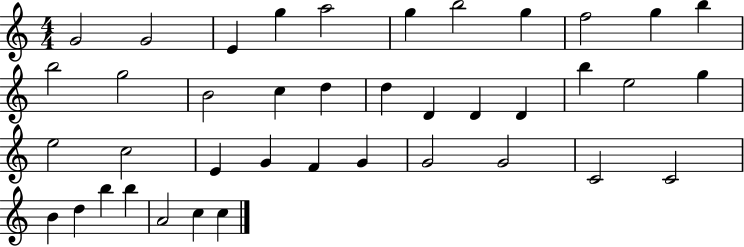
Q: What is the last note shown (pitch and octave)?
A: C5